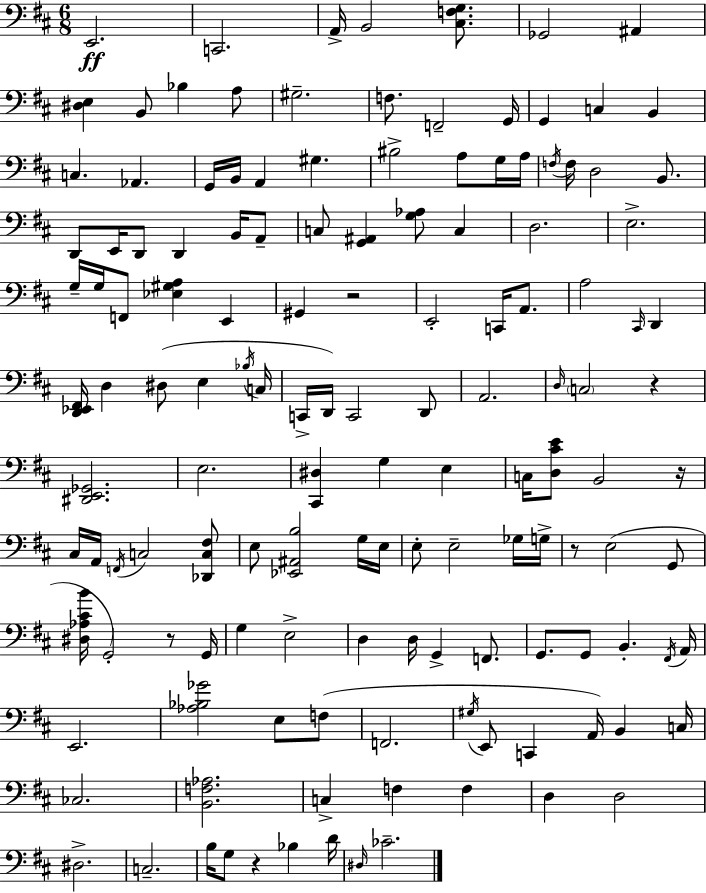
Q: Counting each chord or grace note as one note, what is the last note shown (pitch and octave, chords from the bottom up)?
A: Cb4